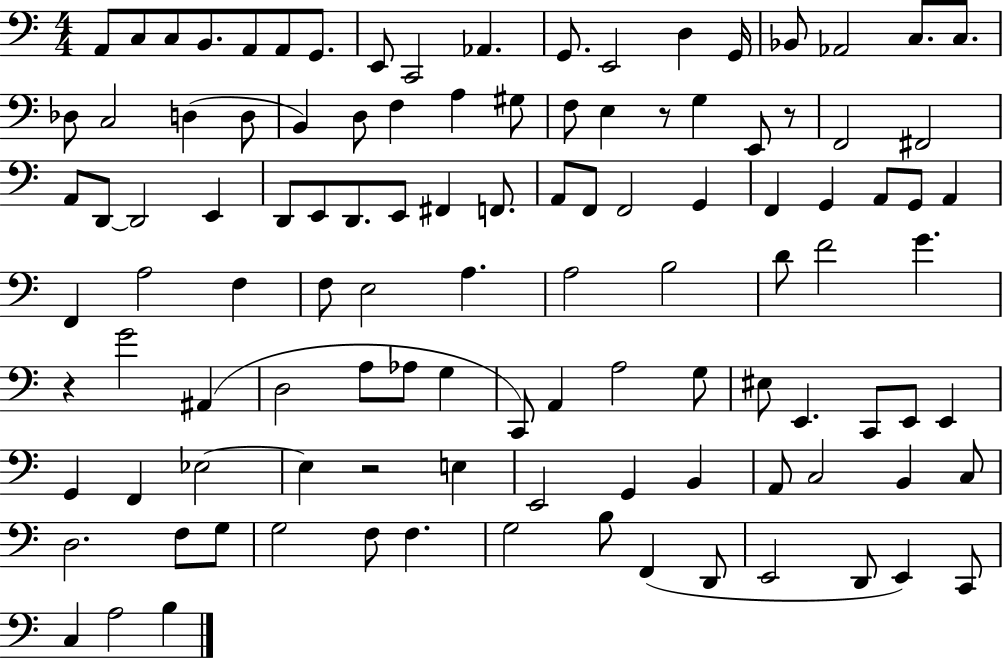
A2/e C3/e C3/e B2/e. A2/e A2/e G2/e. E2/e C2/h Ab2/q. G2/e. E2/h D3/q G2/s Bb2/e Ab2/h C3/e. C3/e. Db3/e C3/h D3/q D3/e B2/q D3/e F3/q A3/q G#3/e F3/e E3/q R/e G3/q E2/e R/e F2/h F#2/h A2/e D2/e D2/h E2/q D2/e E2/e D2/e. E2/e F#2/q F2/e. A2/e F2/e F2/h G2/q F2/q G2/q A2/e G2/e A2/q F2/q A3/h F3/q F3/e E3/h A3/q. A3/h B3/h D4/e F4/h G4/q. R/q G4/h A#2/q D3/h A3/e Ab3/e G3/q C2/e A2/q A3/h G3/e E#3/e E2/q. C2/e E2/e E2/q G2/q F2/q Eb3/h Eb3/q R/h E3/q E2/h G2/q B2/q A2/e C3/h B2/q C3/e D3/h. F3/e G3/e G3/h F3/e F3/q. G3/h B3/e F2/q D2/e E2/h D2/e E2/q C2/e C3/q A3/h B3/q